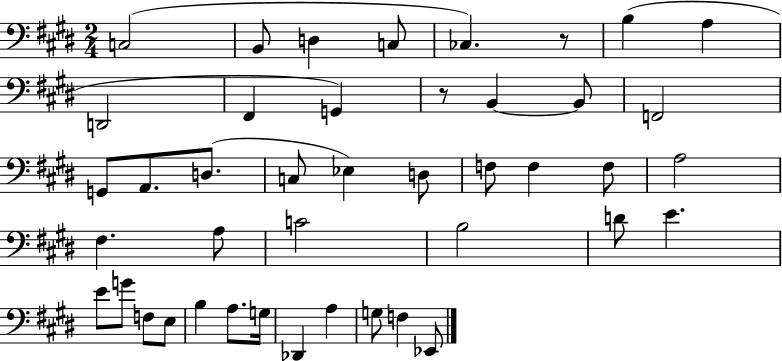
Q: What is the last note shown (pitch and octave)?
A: Eb2